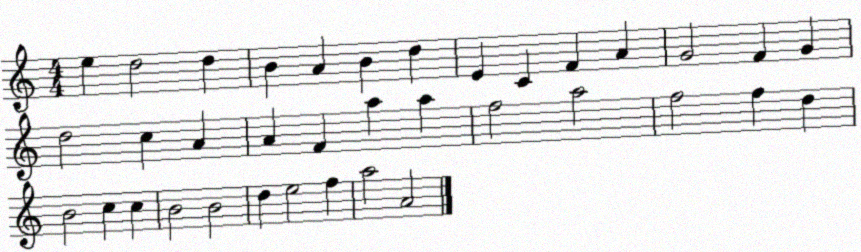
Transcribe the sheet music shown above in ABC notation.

X:1
T:
M:4/4
L:1/8
K:C
e2 d4 d2 | B2 A2 B2 d2 | E2 C2 F2 A2 | G4 F2 G2 |
d4 c2 A2 | A2 F2 a2 a2 | f4 a4 | f4 f2 d2 |
B4 c2 c2 | B4 B4 | d2 e4 f2 | a4 A4 |]